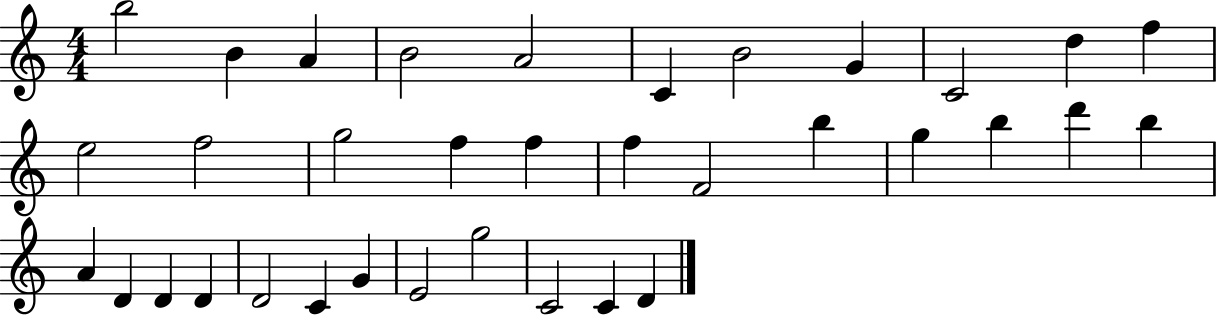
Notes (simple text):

B5/h B4/q A4/q B4/h A4/h C4/q B4/h G4/q C4/h D5/q F5/q E5/h F5/h G5/h F5/q F5/q F5/q F4/h B5/q G5/q B5/q D6/q B5/q A4/q D4/q D4/q D4/q D4/h C4/q G4/q E4/h G5/h C4/h C4/q D4/q